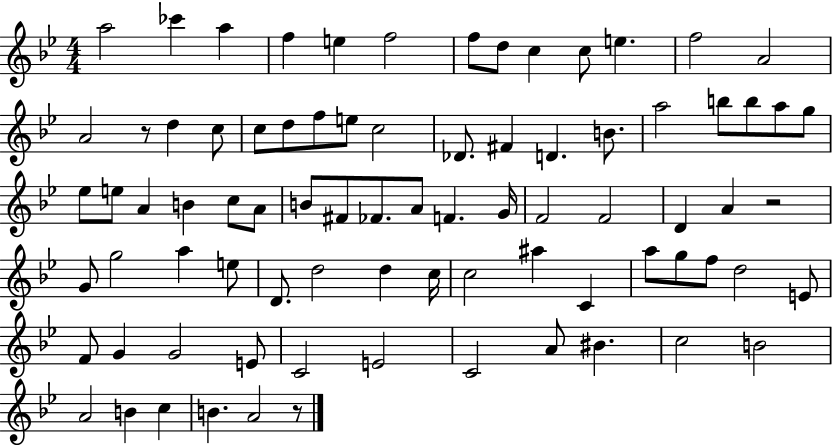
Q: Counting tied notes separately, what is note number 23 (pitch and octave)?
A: F#4